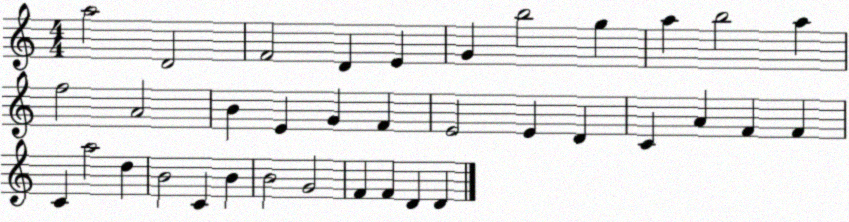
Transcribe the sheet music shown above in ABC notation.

X:1
T:
M:4/4
L:1/8
K:C
a4 D4 | F4 D2 E2 | G2 b4 g2 | a2 b4 a2 |
f4 A4 | B2 E2 G2 F2 | E4 E2 D2 | C2 A2 F2 F2 |
C2 a4 d2 | B4 C2 B2 | B4 G4 | F2 F2 D2 D2 |]